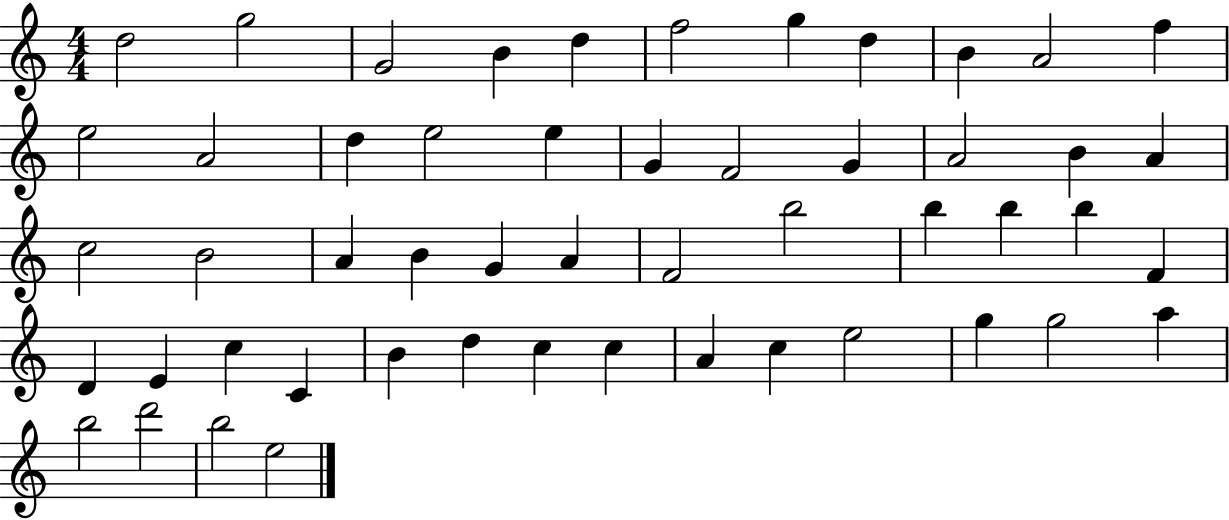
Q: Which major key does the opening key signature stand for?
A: C major